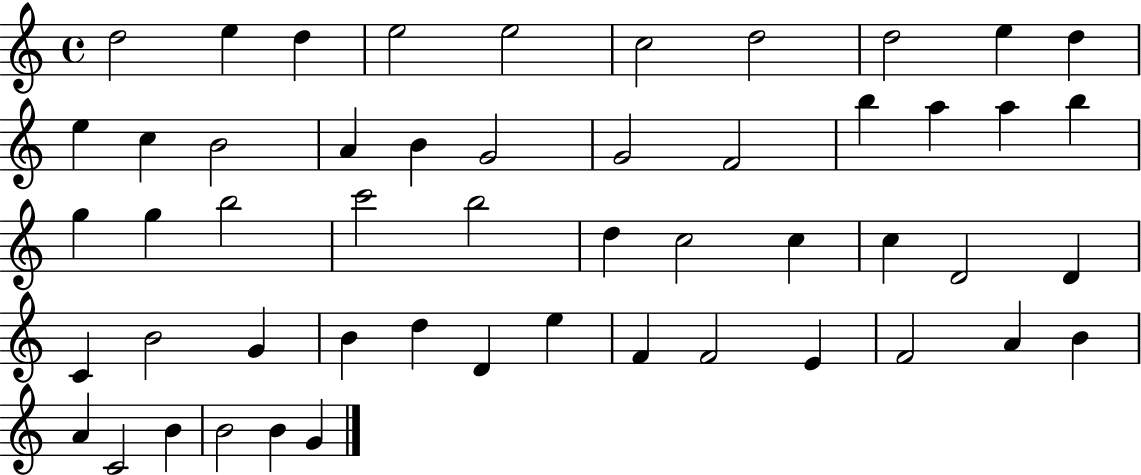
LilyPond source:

{
  \clef treble
  \time 4/4
  \defaultTimeSignature
  \key c \major
  d''2 e''4 d''4 | e''2 e''2 | c''2 d''2 | d''2 e''4 d''4 | \break e''4 c''4 b'2 | a'4 b'4 g'2 | g'2 f'2 | b''4 a''4 a''4 b''4 | \break g''4 g''4 b''2 | c'''2 b''2 | d''4 c''2 c''4 | c''4 d'2 d'4 | \break c'4 b'2 g'4 | b'4 d''4 d'4 e''4 | f'4 f'2 e'4 | f'2 a'4 b'4 | \break a'4 c'2 b'4 | b'2 b'4 g'4 | \bar "|."
}